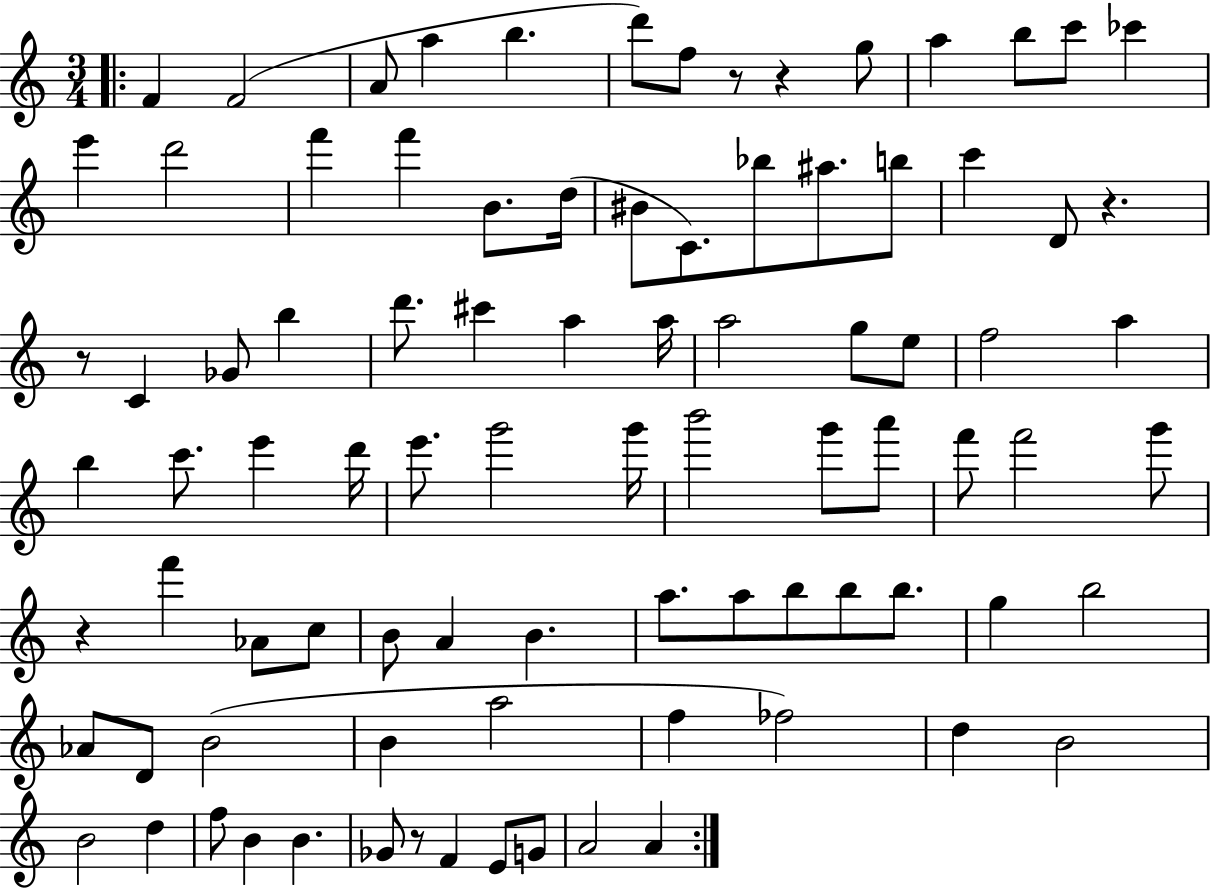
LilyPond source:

{
  \clef treble
  \numericTimeSignature
  \time 3/4
  \key c \major
  \repeat volta 2 { \bar ".|:" f'4 f'2( | a'8 a''4 b''4. | d'''8) f''8 r8 r4 g''8 | a''4 b''8 c'''8 ces'''4 | \break e'''4 d'''2 | f'''4 f'''4 b'8. d''16( | bis'8 c'8.) bes''8 ais''8. b''8 | c'''4 d'8 r4. | \break r8 c'4 ges'8 b''4 | d'''8. cis'''4 a''4 a''16 | a''2 g''8 e''8 | f''2 a''4 | \break b''4 c'''8. e'''4 d'''16 | e'''8. g'''2 g'''16 | b'''2 g'''8 a'''8 | f'''8 f'''2 g'''8 | \break r4 f'''4 aes'8 c''8 | b'8 a'4 b'4. | a''8. a''8 b''8 b''8 b''8. | g''4 b''2 | \break aes'8 d'8 b'2( | b'4 a''2 | f''4 fes''2) | d''4 b'2 | \break b'2 d''4 | f''8 b'4 b'4. | ges'8 r8 f'4 e'8 g'8 | a'2 a'4 | \break }
}